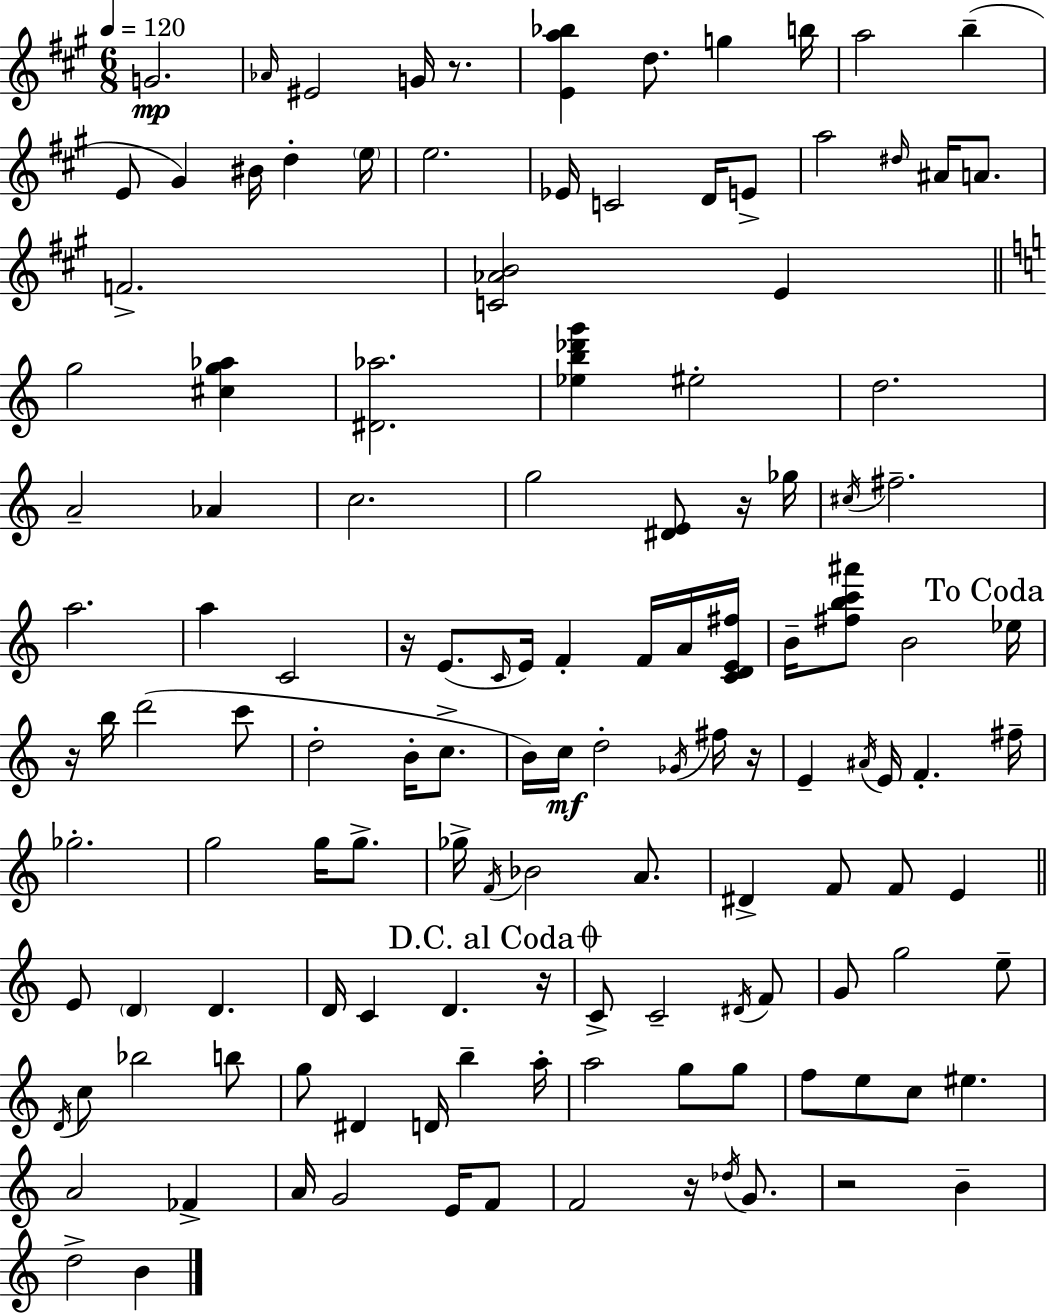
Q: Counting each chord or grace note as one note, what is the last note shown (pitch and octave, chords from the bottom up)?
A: B4